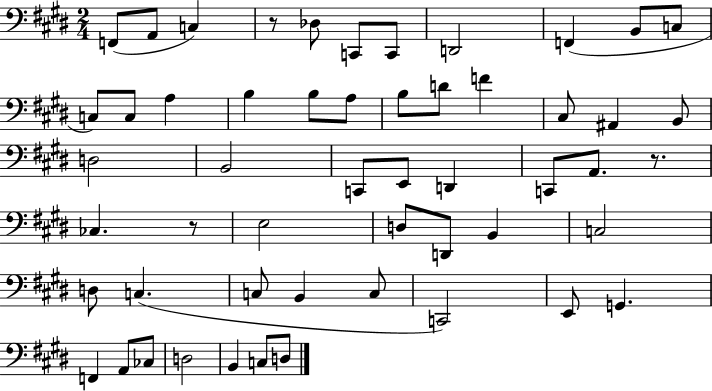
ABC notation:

X:1
T:
M:2/4
L:1/8
K:E clef=bass
(=F,, A,, =C,2) | z _D, =C,, =C,, | =D,,4 | (=F,,2 B,, =C, |
=C,) =C, A,2 | B,2 B, A, | B, =D =F2 | C, ^A,,2 B,, |
=D,4 | B,,4 | =C,, E,, =D,,2 | =C,, A,,3/2 z3/2 |
_C,3 z | E,4 | =D, =D,, B,,2 | =C,4 |
=D, (=C,3 | =C, B,,2 =C, | =C,,4) | E,, =G,,3 |
=F,,2 A,, _C, | =D,4 | B,,2 =C, =D, |]